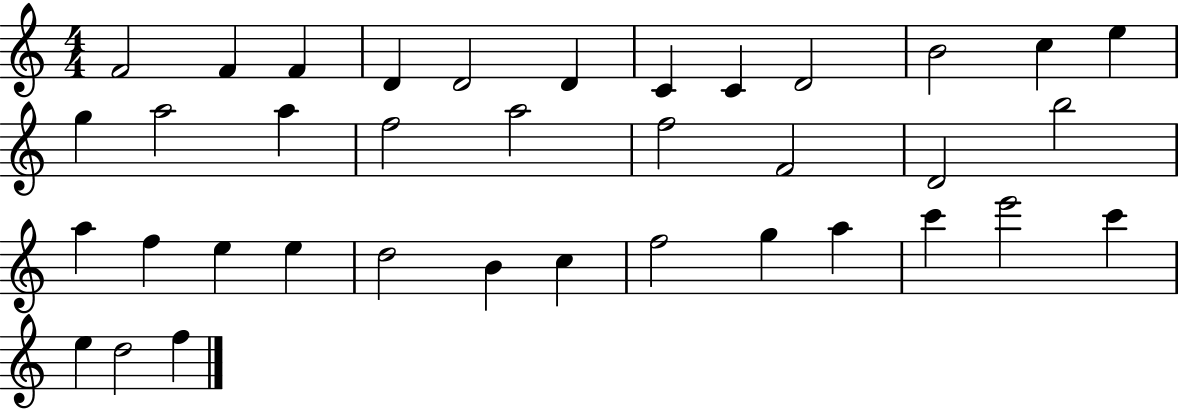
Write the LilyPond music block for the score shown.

{
  \clef treble
  \numericTimeSignature
  \time 4/4
  \key c \major
  f'2 f'4 f'4 | d'4 d'2 d'4 | c'4 c'4 d'2 | b'2 c''4 e''4 | \break g''4 a''2 a''4 | f''2 a''2 | f''2 f'2 | d'2 b''2 | \break a''4 f''4 e''4 e''4 | d''2 b'4 c''4 | f''2 g''4 a''4 | c'''4 e'''2 c'''4 | \break e''4 d''2 f''4 | \bar "|."
}